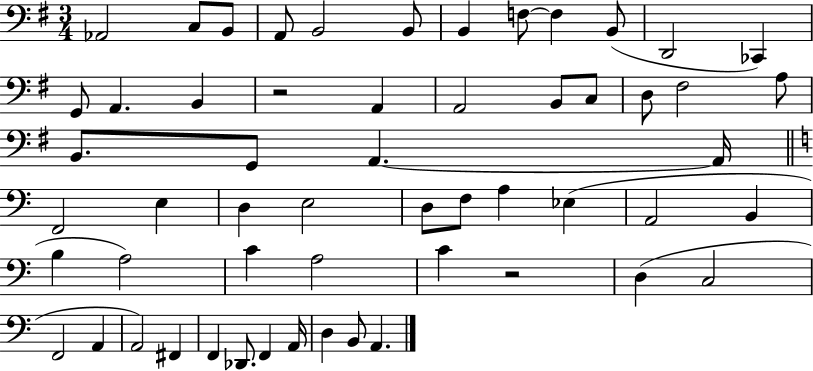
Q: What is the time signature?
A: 3/4